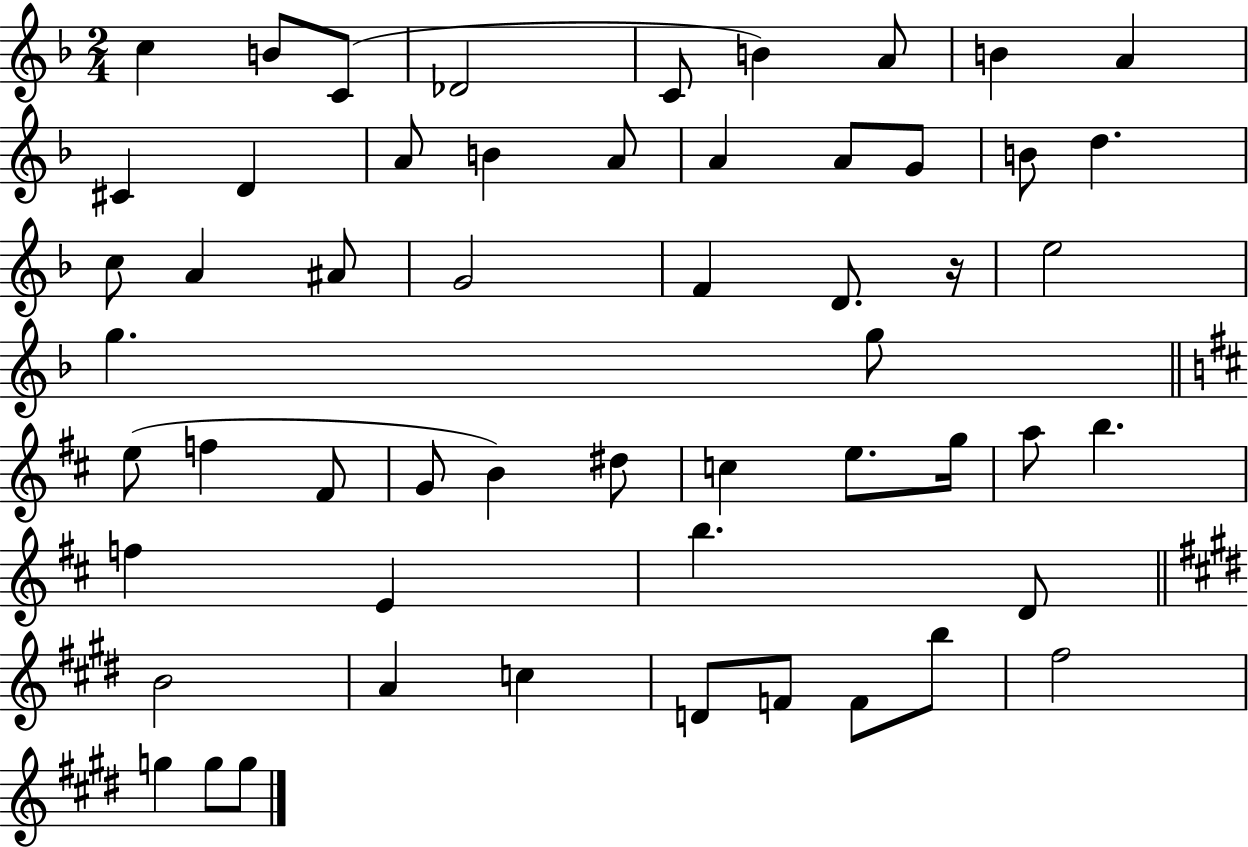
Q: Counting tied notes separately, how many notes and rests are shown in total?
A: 55